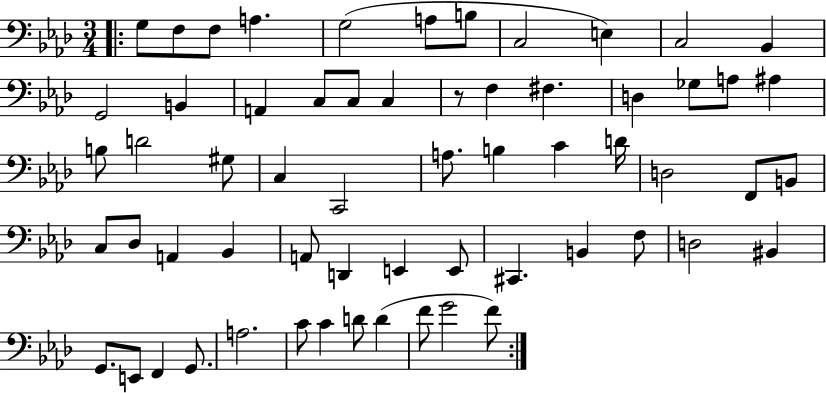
G3/e F3/e F3/e A3/q. G3/h A3/e B3/e C3/h E3/q C3/h Bb2/q G2/h B2/q A2/q C3/e C3/e C3/q R/e F3/q F#3/q. D3/q Gb3/e A3/e A#3/q B3/e D4/h G#3/e C3/q C2/h A3/e. B3/q C4/q D4/s D3/h F2/e B2/e C3/e Db3/e A2/q Bb2/q A2/e D2/q E2/q E2/e C#2/q. B2/q F3/e D3/h B#2/q G2/e. E2/e F2/q G2/e. A3/h. C4/e C4/q D4/e D4/q F4/e G4/h F4/e